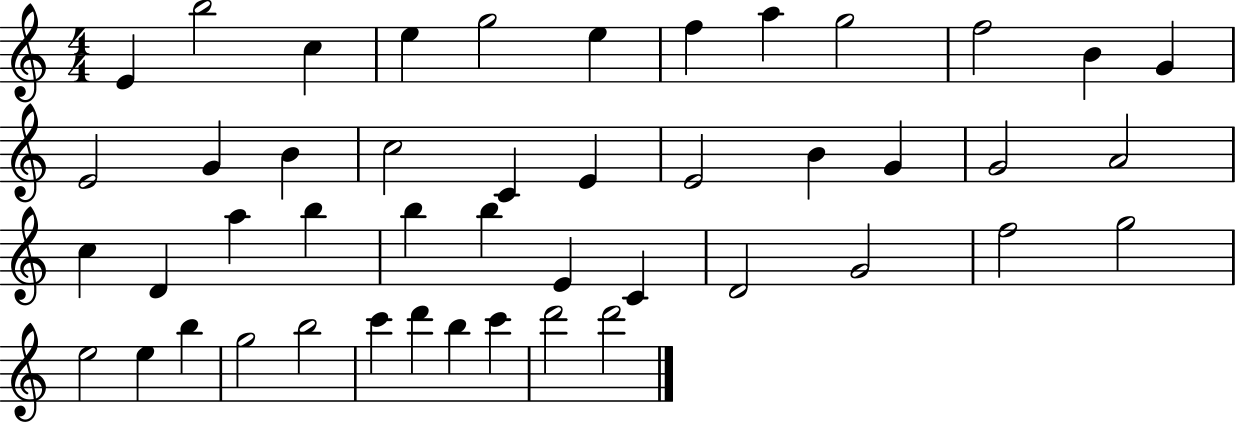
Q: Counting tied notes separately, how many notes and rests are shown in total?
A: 46